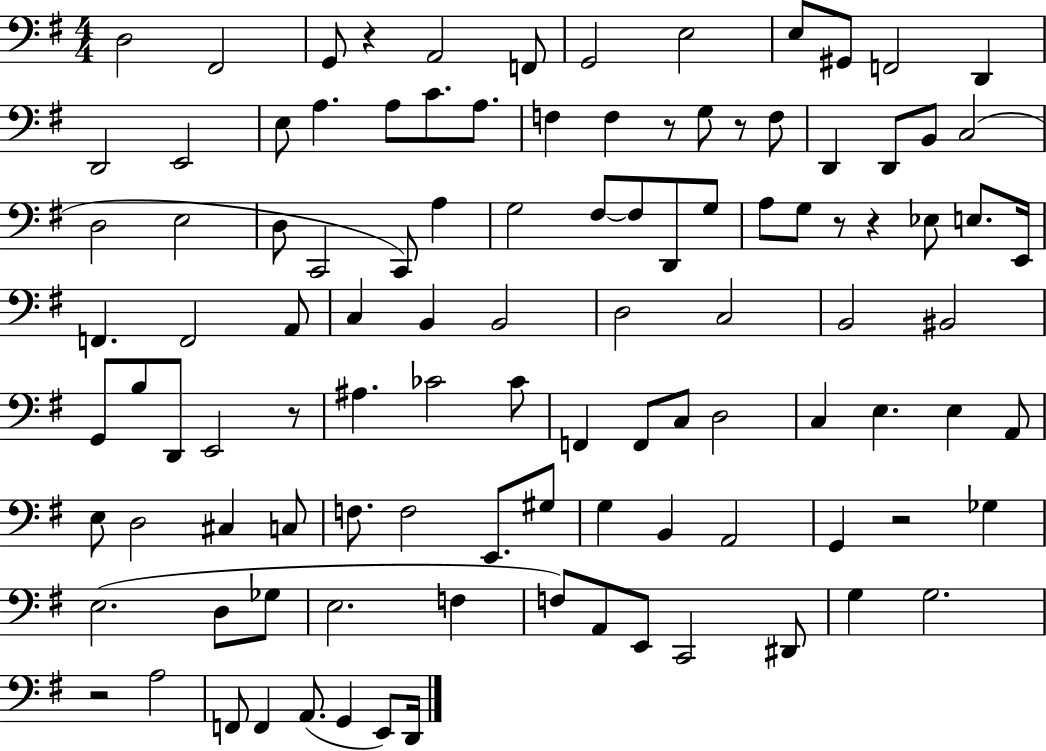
{
  \clef bass
  \numericTimeSignature
  \time 4/4
  \key g \major
  d2 fis,2 | g,8 r4 a,2 f,8 | g,2 e2 | e8 gis,8 f,2 d,4 | \break d,2 e,2 | e8 a4. a8 c'8. a8. | f4 f4 r8 g8 r8 f8 | d,4 d,8 b,8 c2( | \break d2 e2 | d8 c,2 c,8) a4 | g2 fis8~ fis8 d,8 g8 | a8 g8 r8 r4 ees8 e8. e,16 | \break f,4. f,2 a,8 | c4 b,4 b,2 | d2 c2 | b,2 bis,2 | \break g,8 b8 d,8 e,2 r8 | ais4. ces'2 ces'8 | f,4 f,8 c8 d2 | c4 e4. e4 a,8 | \break e8 d2 cis4 c8 | f8. f2 e,8. gis8 | g4 b,4 a,2 | g,4 r2 ges4 | \break e2.( d8 ges8 | e2. f4 | f8) a,8 e,8 c,2 dis,8 | g4 g2. | \break r2 a2 | f,8 f,4 a,8.( g,4 e,8) d,16 | \bar "|."
}